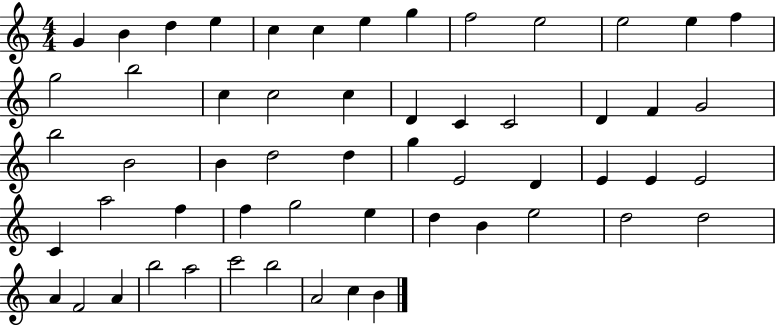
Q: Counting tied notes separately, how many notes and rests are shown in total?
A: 56